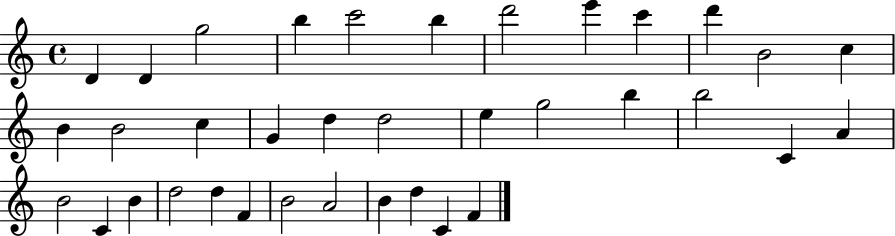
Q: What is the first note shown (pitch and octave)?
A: D4